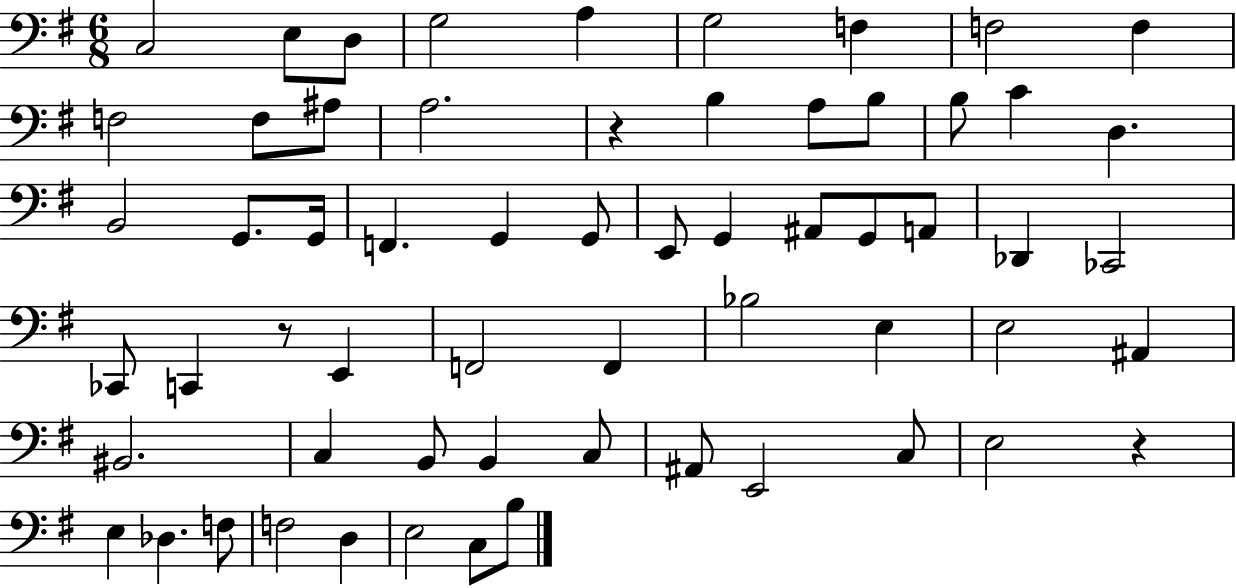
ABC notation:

X:1
T:
M:6/8
L:1/8
K:G clef=bass
C,4 E, D, | G,4 A,2 | G,4 =F,2 | =F,4 =F,2 |
=F,4 =F, ^A, | A,6 | z2 B,2 A, B, | B, C2 D,3 |
B,,4 G,,3/2 G,,/2 | =F,,3 G,,2 G,, | E,, G,,2 ^A,, G,, =A,, | _D,,2 _C,,4 |
_C,, =C,,2 z E,,2 | =F,,4 =F,,2 | _B,4 E,2 | E,4 ^A,,2 |
^B,,6 | C,2 B,, B,,2 C, | ^A,, E,,4 C, | E,4 z2 |
E,2 _D,3 =F, | =F,4 D,2 | E,4 C, B, |]